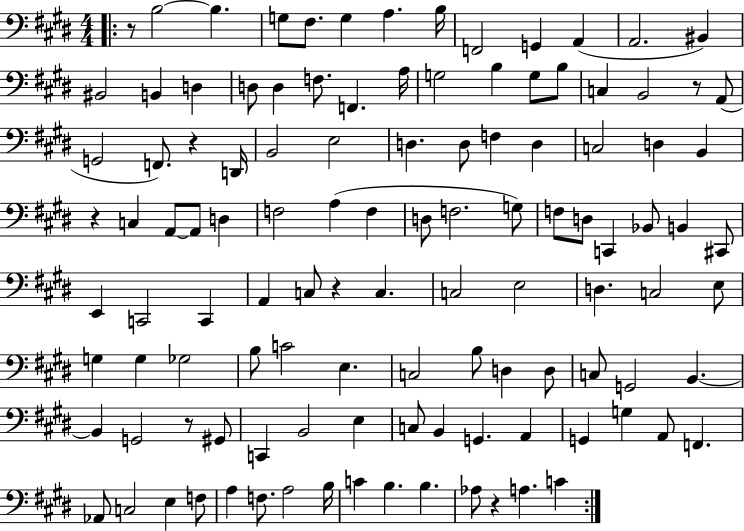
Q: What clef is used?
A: bass